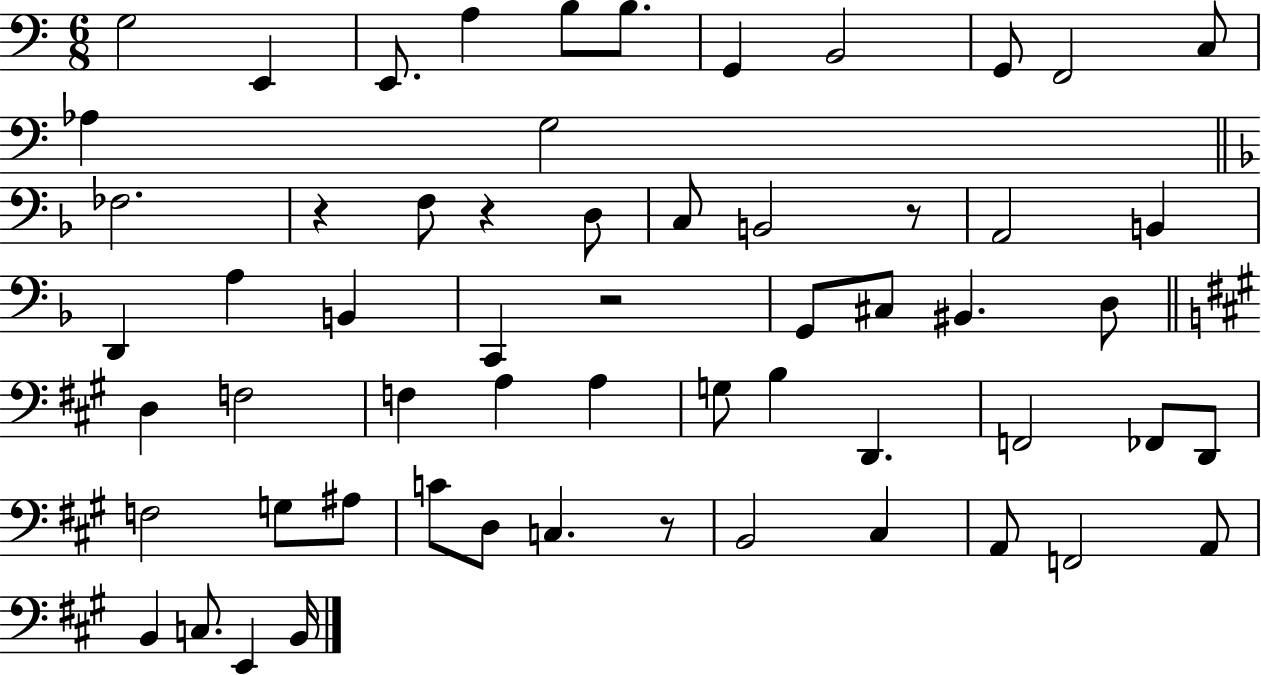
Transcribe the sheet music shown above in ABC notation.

X:1
T:
M:6/8
L:1/8
K:C clef=bass
G,4 E,,2 | E,,3/2 A,2 B, B,3/2 | G,,2 B,,4 | G,, F,,4 C, |
_A,2 G,4 ||
K:F clef=bass
_F,6 | z2 F, z2 D, | C, =B,,4 z | A,,4 =B,,2 |
D,,2 A,2 =B,,2 | C,,2 z4 | G,, ^C, ^B,,3 D, ||
K:A clef=bass
D,2 =F,4 | =F,2 A,2 A,2 | =G, B,2 D,,3 | =F,,4 _F,, D,, |
=F,4 =G, ^A, | =C D, =C,3 z | B,,4 C,2 | A,, =F,,4 A,, |
B,,2 =C,3/2 E,,2 B,,/2 |]